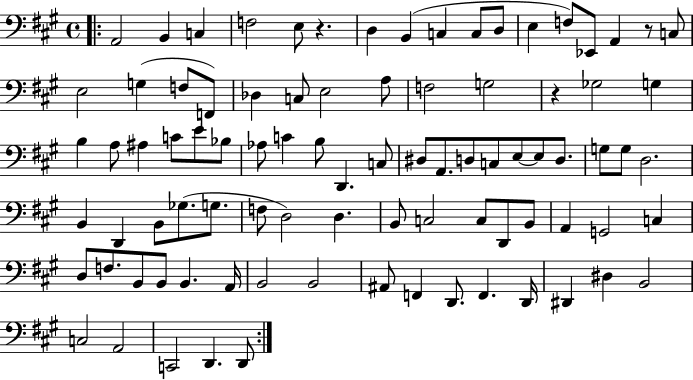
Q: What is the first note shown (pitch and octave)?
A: A2